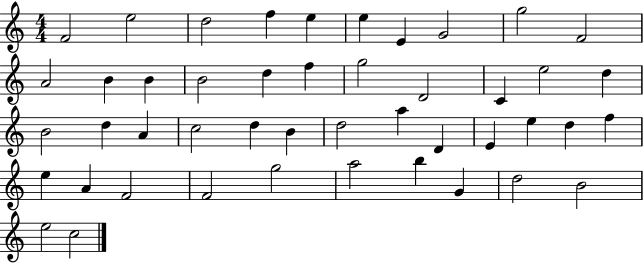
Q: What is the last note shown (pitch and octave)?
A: C5